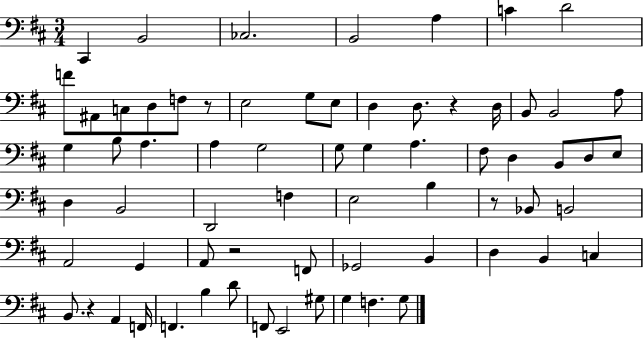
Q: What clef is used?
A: bass